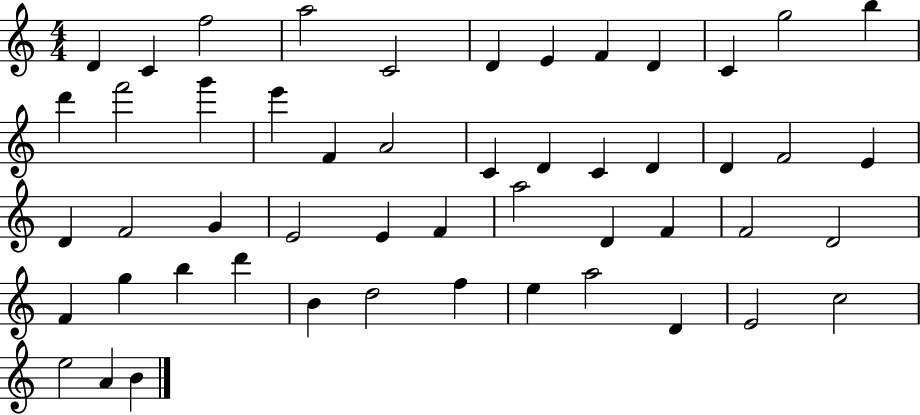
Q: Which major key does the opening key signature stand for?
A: C major